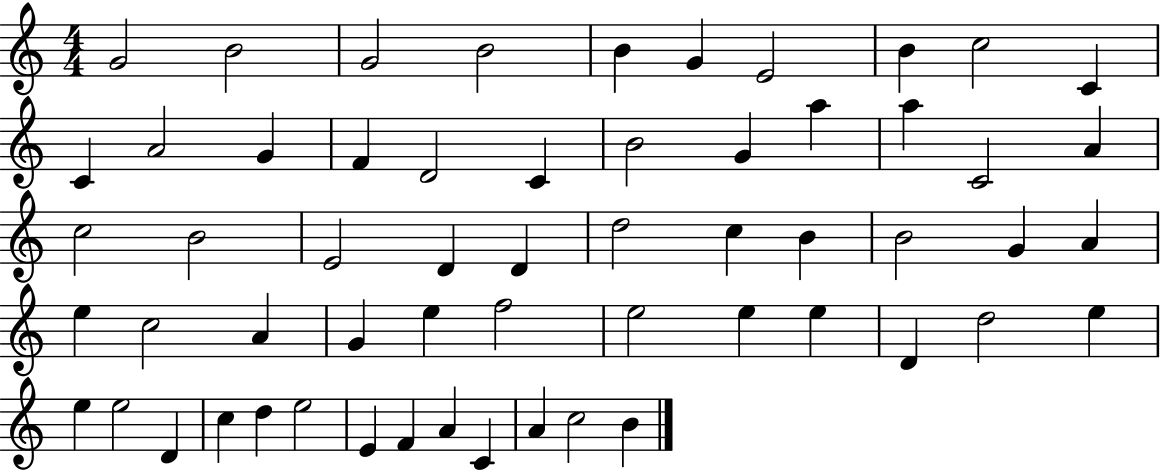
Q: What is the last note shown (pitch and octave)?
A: B4